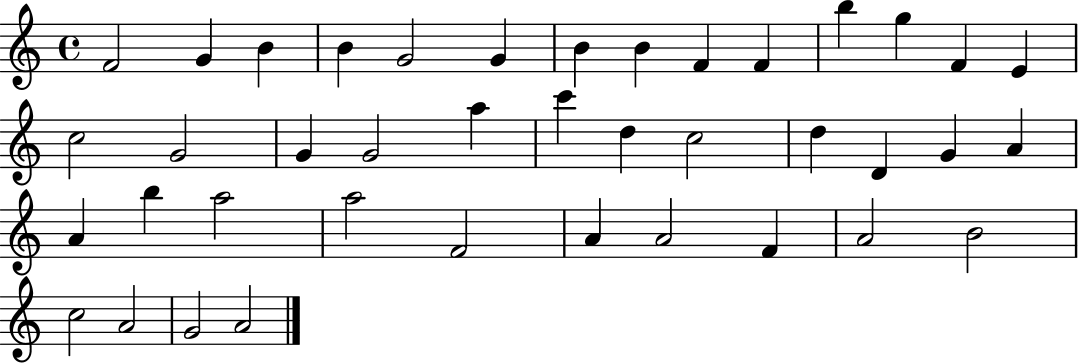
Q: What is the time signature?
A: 4/4